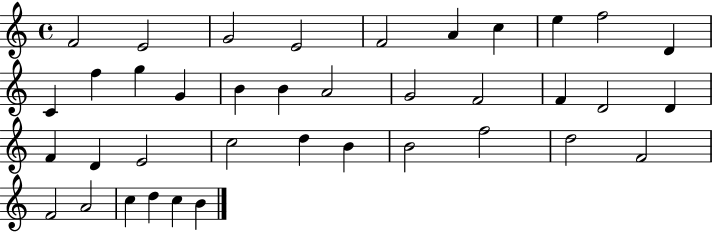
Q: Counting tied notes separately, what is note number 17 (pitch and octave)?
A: A4